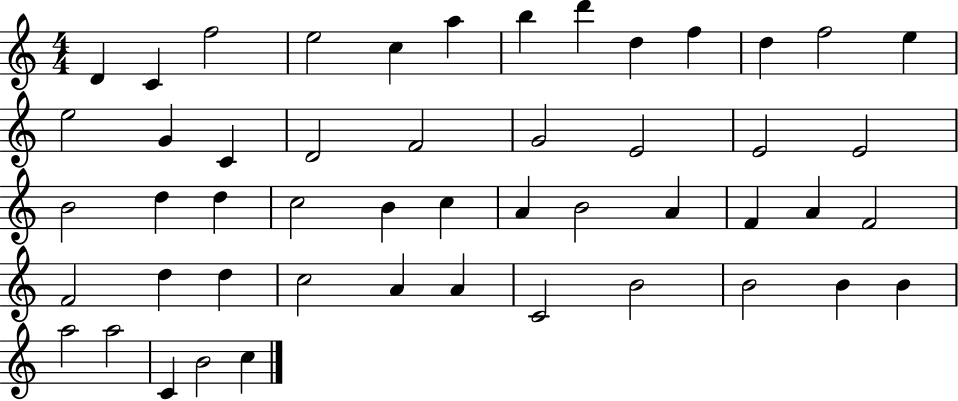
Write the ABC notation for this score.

X:1
T:
M:4/4
L:1/8
K:C
D2 C2 f4 | e4 c2 a2 | b2 d'2 d2 f2 | d2 f4 e2 |
e4 G2 C2 | D4 F4 | G4 E4 | E4 E4 |
B4 d2 d2 | c4 B2 c2 | A2 B4 A2 | F2 A2 F4 |
F4 d2 d2 | c4 A2 A2 | C4 B4 | B4 B2 B2 |
a4 a4 | C2 B4 c2 |]